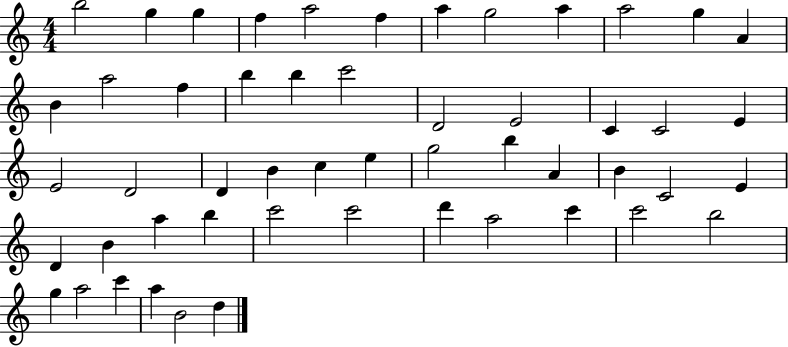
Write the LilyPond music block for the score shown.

{
  \clef treble
  \numericTimeSignature
  \time 4/4
  \key c \major
  b''2 g''4 g''4 | f''4 a''2 f''4 | a''4 g''2 a''4 | a''2 g''4 a'4 | \break b'4 a''2 f''4 | b''4 b''4 c'''2 | d'2 e'2 | c'4 c'2 e'4 | \break e'2 d'2 | d'4 b'4 c''4 e''4 | g''2 b''4 a'4 | b'4 c'2 e'4 | \break d'4 b'4 a''4 b''4 | c'''2 c'''2 | d'''4 a''2 c'''4 | c'''2 b''2 | \break g''4 a''2 c'''4 | a''4 b'2 d''4 | \bar "|."
}